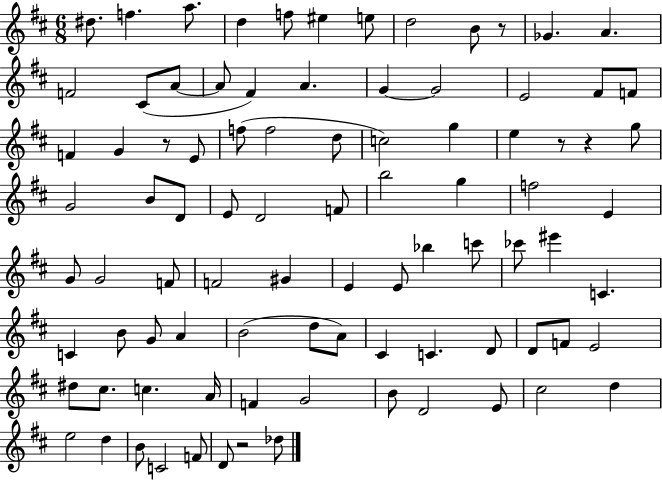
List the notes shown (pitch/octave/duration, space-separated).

D#5/e. F5/q. A5/e. D5/q F5/e E#5/q E5/e D5/h B4/e R/e Gb4/q. A4/q. F4/h C#4/e A4/e A4/e F#4/q A4/q. G4/q G4/h E4/h F#4/e F4/e F4/q G4/q R/e E4/e F5/e F5/h D5/e C5/h G5/q E5/q R/e R/q G5/e G4/h B4/e D4/e E4/e D4/h F4/e B5/h G5/q F5/h E4/q G4/e G4/h F4/e F4/h G#4/q E4/q E4/e Bb5/q C6/e Cb6/e E#6/q C4/q. C4/q B4/e G4/e A4/q B4/h D5/e A4/e C#4/q C4/q. D4/e D4/e F4/e E4/h D#5/e C#5/e. C5/q. A4/s F4/q G4/h B4/e D4/h E4/e C#5/h D5/q E5/h D5/q B4/e C4/h F4/e D4/e R/h Db5/e